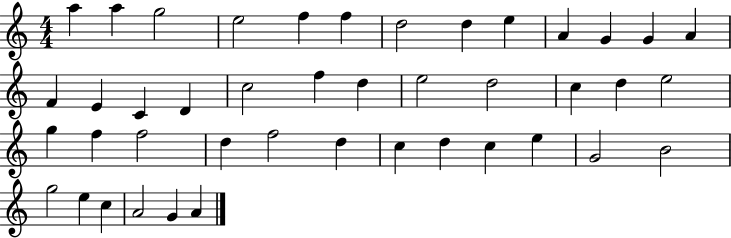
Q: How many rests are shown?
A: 0